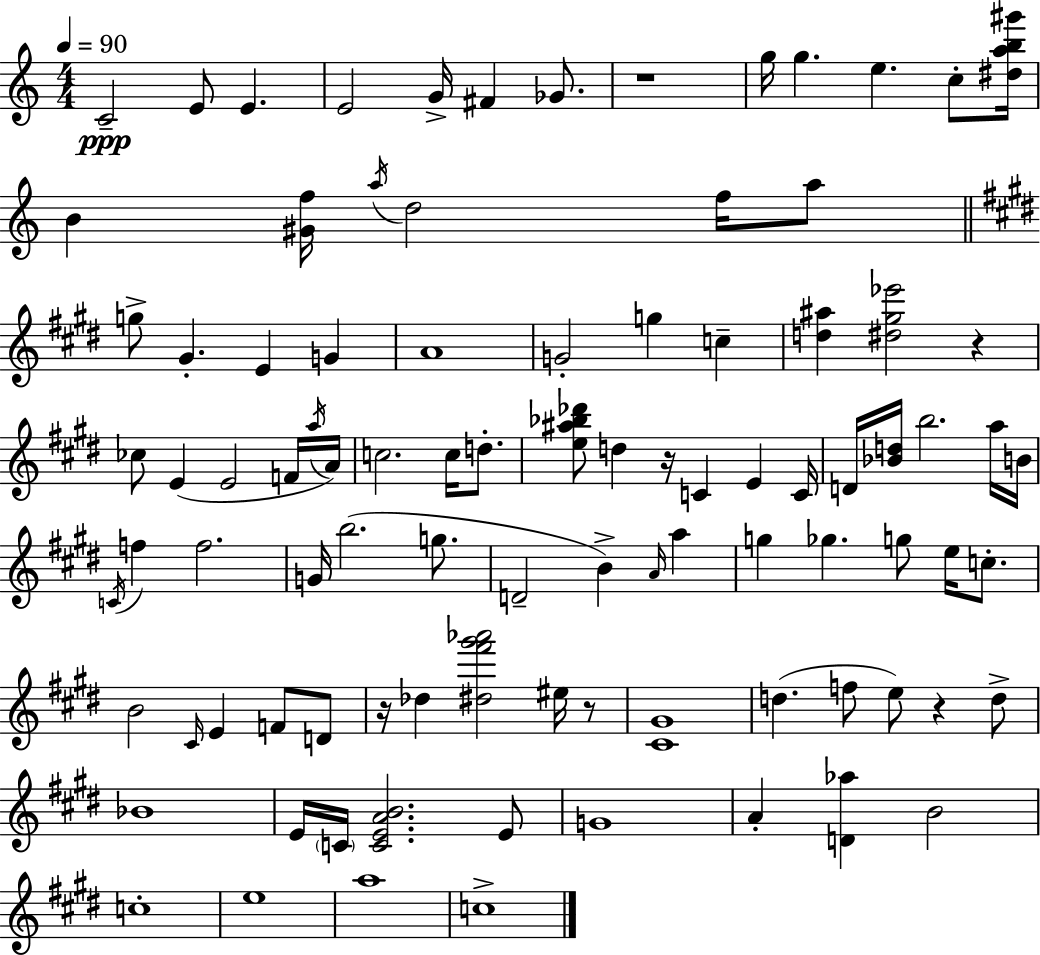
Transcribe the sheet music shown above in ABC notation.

X:1
T:
M:4/4
L:1/8
Q:1/4=90
K:Am
!ppp!!tenuto!C4 E E3 | E4 !accent!G/2 ^F2 _G3/2 | z8 | g/2 g3 e3 .c [^dab^g']/2 |
B2 [^Gf]/2 {/a/2} d4 f/2 a ||
K:E
!accent!=g .^G3 E2 =G2 | A8 | .=G4 =g2 !tenuto!=c2 | [=d^a]2 [^dg_e']4 z2 |
_c (E2 E4 =F/2 {/a/2} A/2) | =c6 =c/2 .=d3/2 | [e^a_b_d'] =d2 z/2 =C2 E2 =C/2 | =D/2 [_B=d]/2 =b6 a/2 =B/2 |
{/=C/2} =f2 =f6 | =G/2 (b6 =g3/2 | !tenuto!=D4 !accent!B2) {A/2} a2 | =g2 _g3 =g e/2 .=c3/2 |
B4 {C/2} E2 =F =D | z/2 _d2 [^df'g'_a']4 ^e/2 z | [CG]8 | (=d3 =f e) z2 !accent!=d |
_B8 | E/2 =C/2 [=CEAB]6 E | =G8 | .A2 [=D_a]2 B4 |
.=c8 | e8 | a8 | !accent!=c8 |]